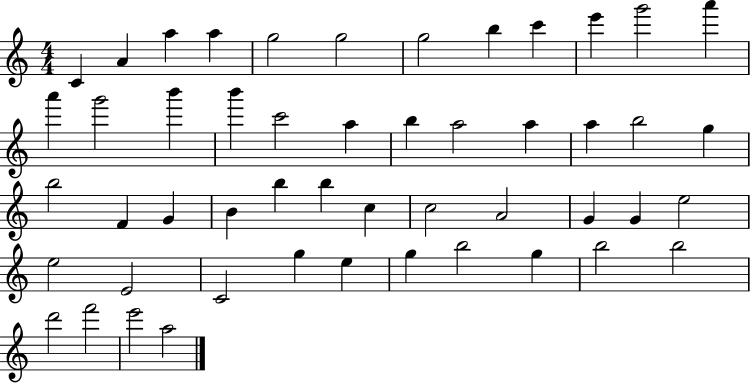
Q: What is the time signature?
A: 4/4